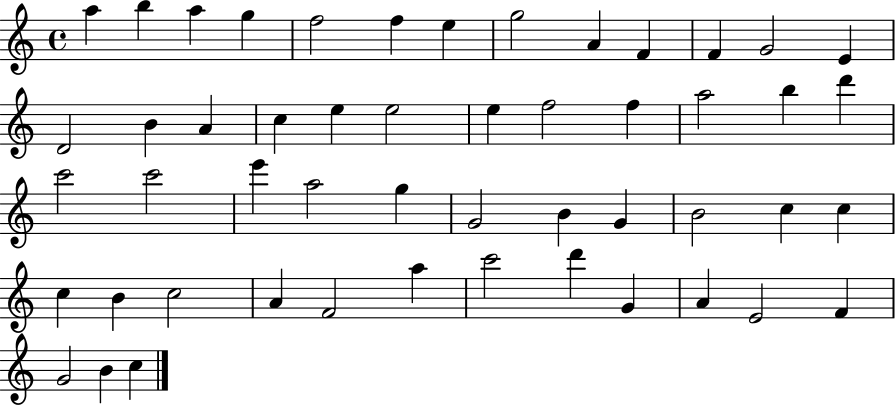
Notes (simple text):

A5/q B5/q A5/q G5/q F5/h F5/q E5/q G5/h A4/q F4/q F4/q G4/h E4/q D4/h B4/q A4/q C5/q E5/q E5/h E5/q F5/h F5/q A5/h B5/q D6/q C6/h C6/h E6/q A5/h G5/q G4/h B4/q G4/q B4/h C5/q C5/q C5/q B4/q C5/h A4/q F4/h A5/q C6/h D6/q G4/q A4/q E4/h F4/q G4/h B4/q C5/q